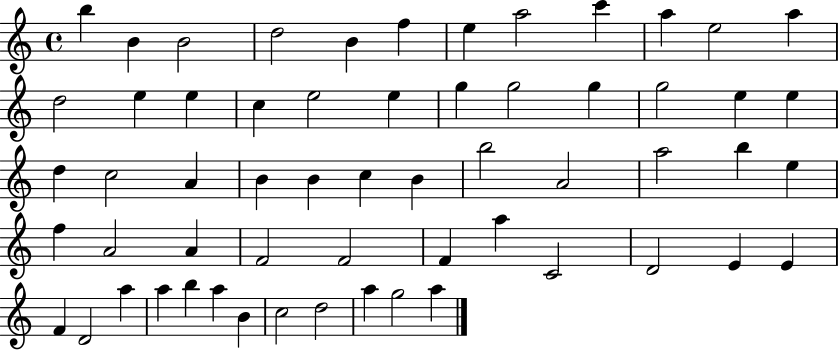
X:1
T:
M:C
L:1/8
K:C
b2 B2 B4 | d4 B2 f2 | e2 a4 c'2 | a2 e4 a2 |
d4 e2 e2 | c2 e4 e2 | g2 g4 g2 | g4 e2 e2 |
d2 c4 A2 | B2 B2 c2 B2 | b4 A4 | a4 b2 e2 |
f2 A4 A2 | F4 F4 | F2 a2 C4 | D4 E2 E2 |
F2 D4 a2 | a2 b2 a2 B2 | c4 d4 | a2 g4 a2 |]